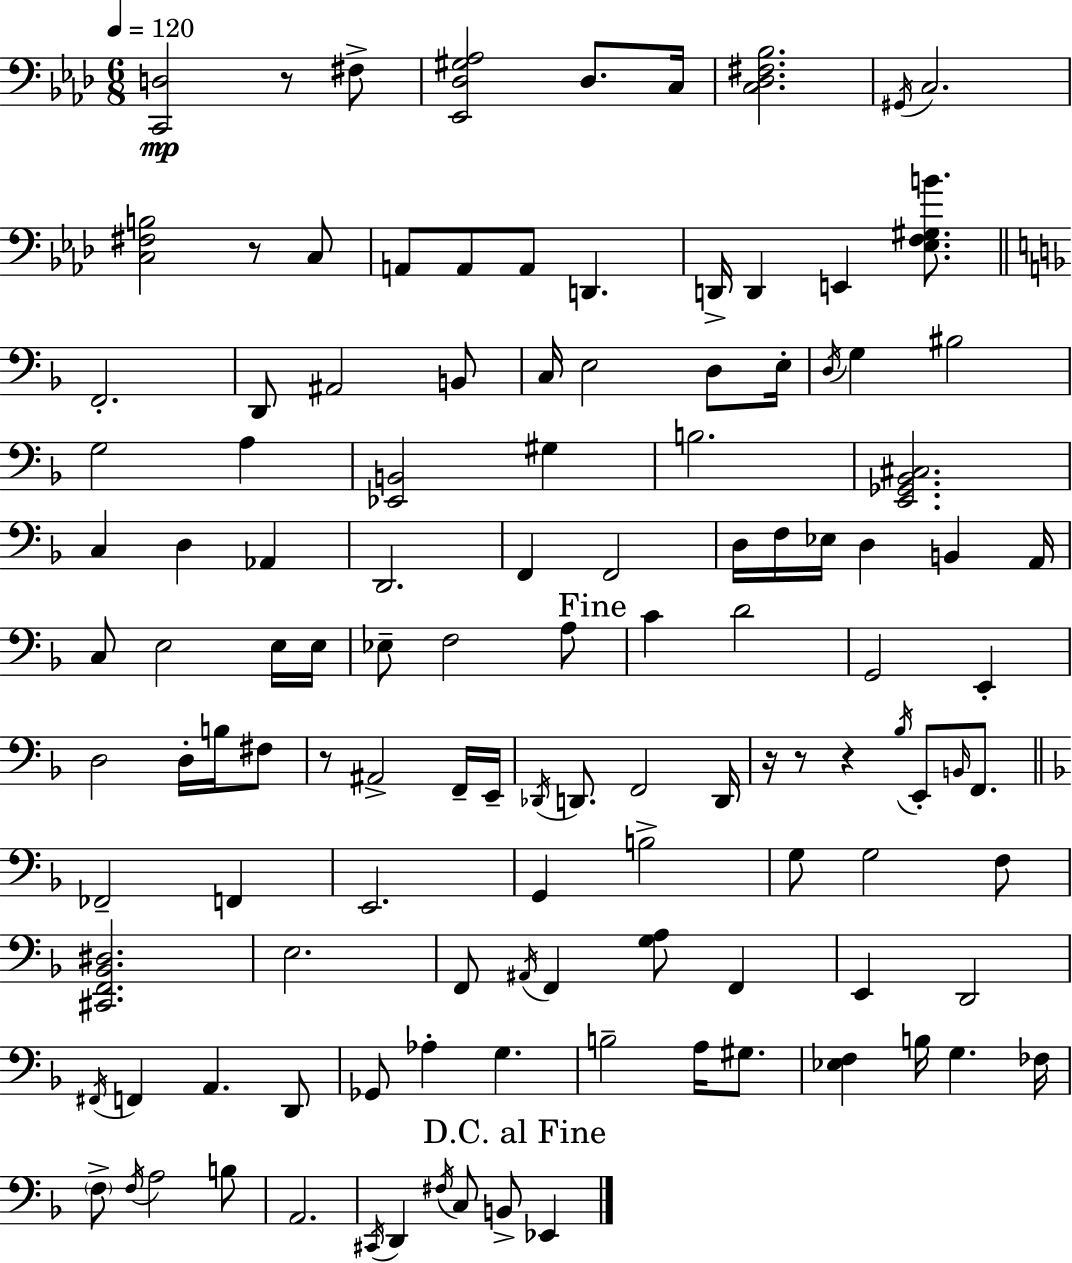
[C2,D3]/h R/e F#3/e [Eb2,Db3,G#3,Ab3]/h Db3/e. C3/s [C3,Db3,F#3,Bb3]/h. {G#2/s} C3/h. [C3,F#3,B3]/h R/e C3/e A2/e A2/e A2/e D2/q. D2/s D2/q E2/q [Eb3,F3,G#3,B4]/e. F2/h. D2/e A#2/h B2/e C3/s E3/h D3/e E3/s {D3/s} G3/q B#3/h G3/h A3/q [Eb2,B2]/h G#3/q B3/h. [E2,Gb2,Bb2,C#3]/h. C3/q D3/q Ab2/q D2/h. F2/q F2/h D3/s F3/s Eb3/s D3/q B2/q A2/s C3/e E3/h E3/s E3/s Eb3/e F3/h A3/e C4/q D4/h G2/h E2/q D3/h D3/s B3/s F#3/e R/e A#2/h F2/s E2/s {Db2/s} D2/e. F2/h D2/s R/s R/e R/q {Bb3/s} E2/e {B2/s} F2/e. Fb2/h F2/q E2/h. G2/q B3/h G3/e G3/h F3/e [C#2,F2,Bb2,D#3]/h. E3/h. F2/e {A#2/s} F2/q [G3,A3]/e F2/q E2/q D2/h {F#2/s} F2/q A2/q. D2/e Gb2/e Ab3/q G3/q. B3/h A3/s G#3/e. [Eb3,F3]/q B3/s G3/q. Fb3/s F3/e {F3/s} A3/h B3/e A2/h. {C#2/s} D2/q {F#3/s} C3/e B2/e Eb2/q